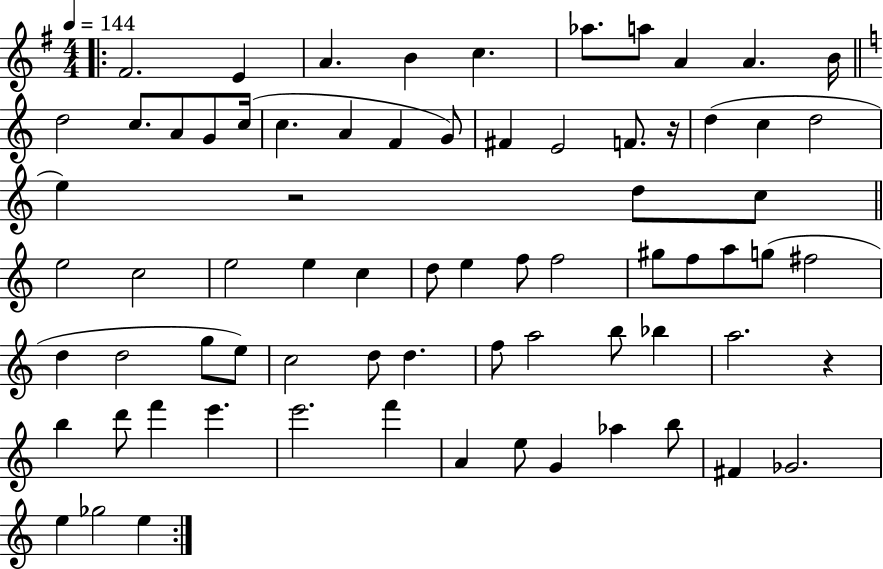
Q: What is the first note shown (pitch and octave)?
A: F#4